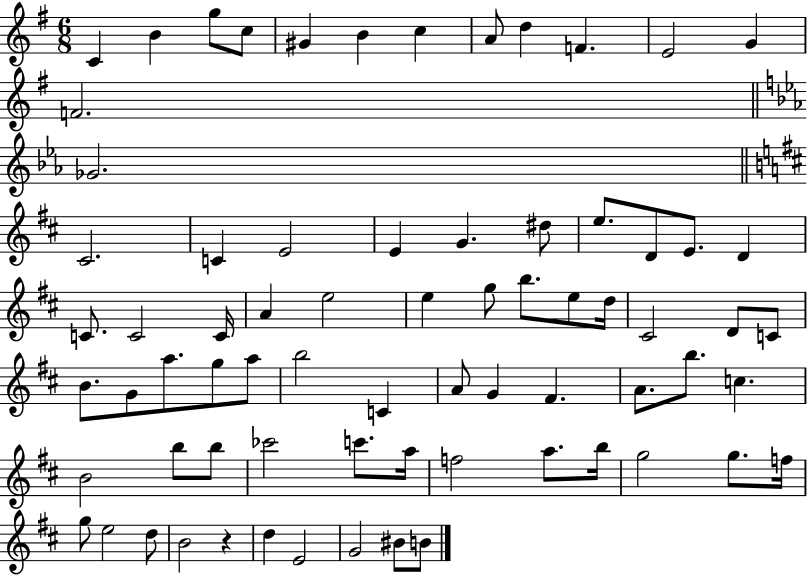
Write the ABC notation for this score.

X:1
T:
M:6/8
L:1/8
K:G
C2 B2 g c | ^G2 B2 c2 | A d2 =F3 | E4 G2 |
=F6 ||
K:Eb
_G6 ||
K:Bm
C6 | =C2 E4 | E2 G3 ^d | e3/2 D E3/2 D2 |
=C3/2 =C4 =C/2 | A2 e4 | e2 g b3/2 e d/2 | C4 D =C |
B3/2 G a3/2 g a | b4 =C2 | A G2 F3 | A3/2 b3/2 =c3 |
B4 b b | _c'4 =c'3/2 a/2 | =f4 a3/2 b/2 | g4 g3/2 =f/2 |
g e4 d | B4 z2 | d2 E4 | G4 ^B =B |]